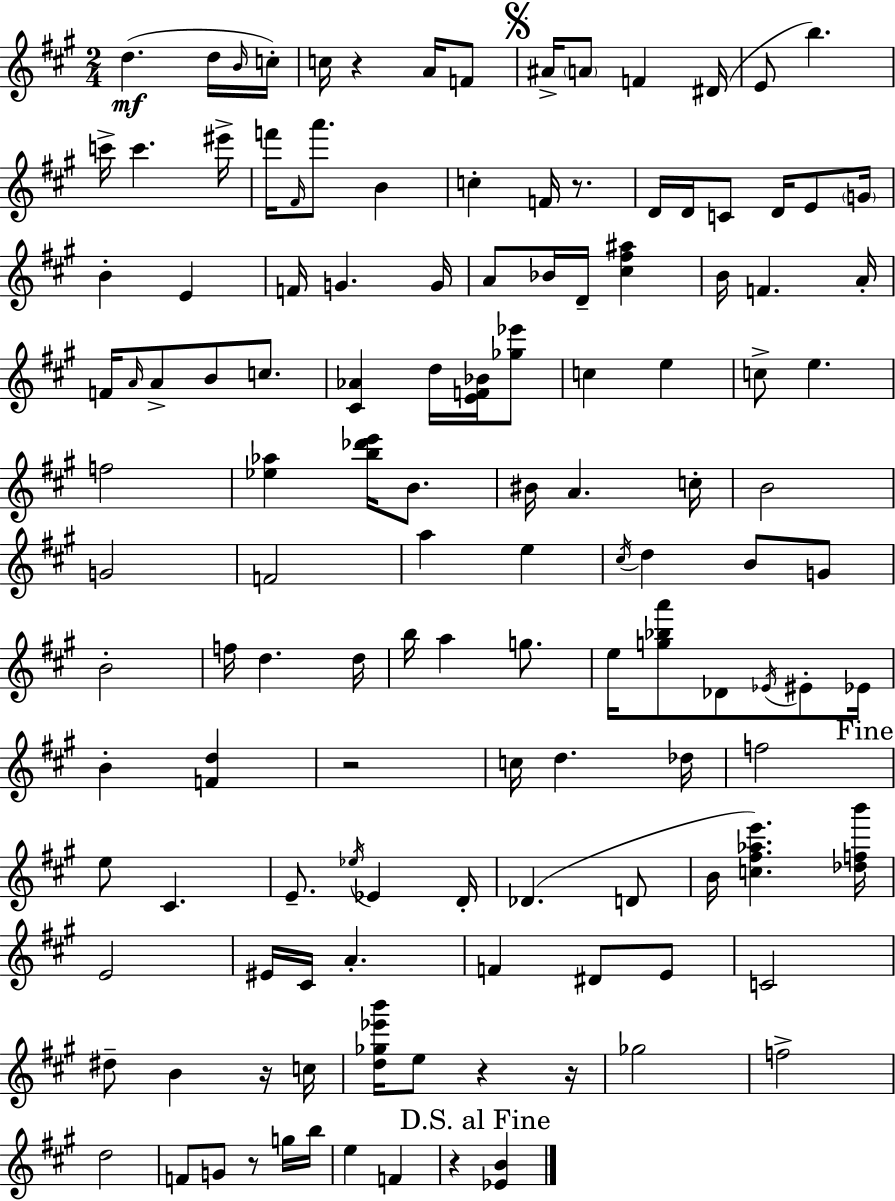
D5/q. D5/s {B4/s} C5/s C5/s R/q A4/s F4/e A#4/s A4/e F4/q D#4/s E4/e B5/q. C6/s C6/q. E#6/s F6/s {F#4/s} A6/e. B4/q C5/q F4/s R/e. D4/s D4/s C4/e D4/s E4/e G4/s B4/q E4/q F4/s G4/q. G4/s A4/e Bb4/s D4/s [C#5,F#5,A#5]/q B4/s F4/q. A4/s F4/s {A4/s} A4/e B4/e C5/e. [C#4,Ab4]/q D5/s [E4,F4,Bb4]/s [Gb5,Eb6]/e C5/q E5/q C5/e E5/q. F5/h [Eb5,Ab5]/q [B5,Db6,E6]/s B4/e. B#4/s A4/q. C5/s B4/h G4/h F4/h A5/q E5/q {C#5/s} D5/q B4/e G4/e B4/h F5/s D5/q. D5/s B5/s A5/q G5/e. E5/s [G5,Bb5,A6]/e Db4/e {Eb4/s} E#4/e Eb4/s B4/q [F4,D5]/q R/h C5/s D5/q. Db5/s F5/h E5/e C#4/q. E4/e. {Eb5/s} Eb4/q D4/s Db4/q. D4/e B4/s [C5,F#5,Ab5,E6]/q. [Db5,F5,B6]/s E4/h E#4/s C#4/s A4/q. F4/q D#4/e E4/e C4/h D#5/e B4/q R/s C5/s [D5,Gb5,Eb6,B6]/s E5/e R/q R/s Gb5/h F5/h D5/h F4/e G4/e R/e G5/s B5/s E5/q F4/q R/q [Eb4,B4]/q